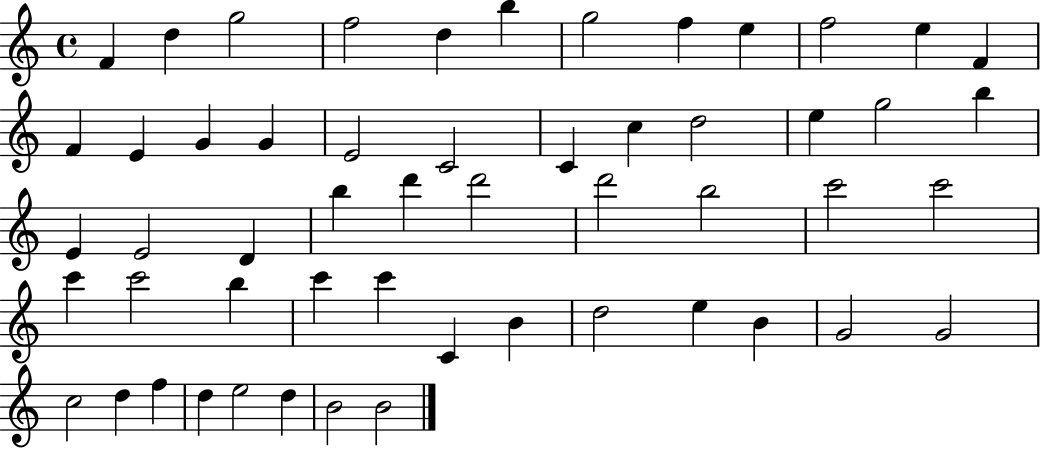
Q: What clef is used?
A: treble